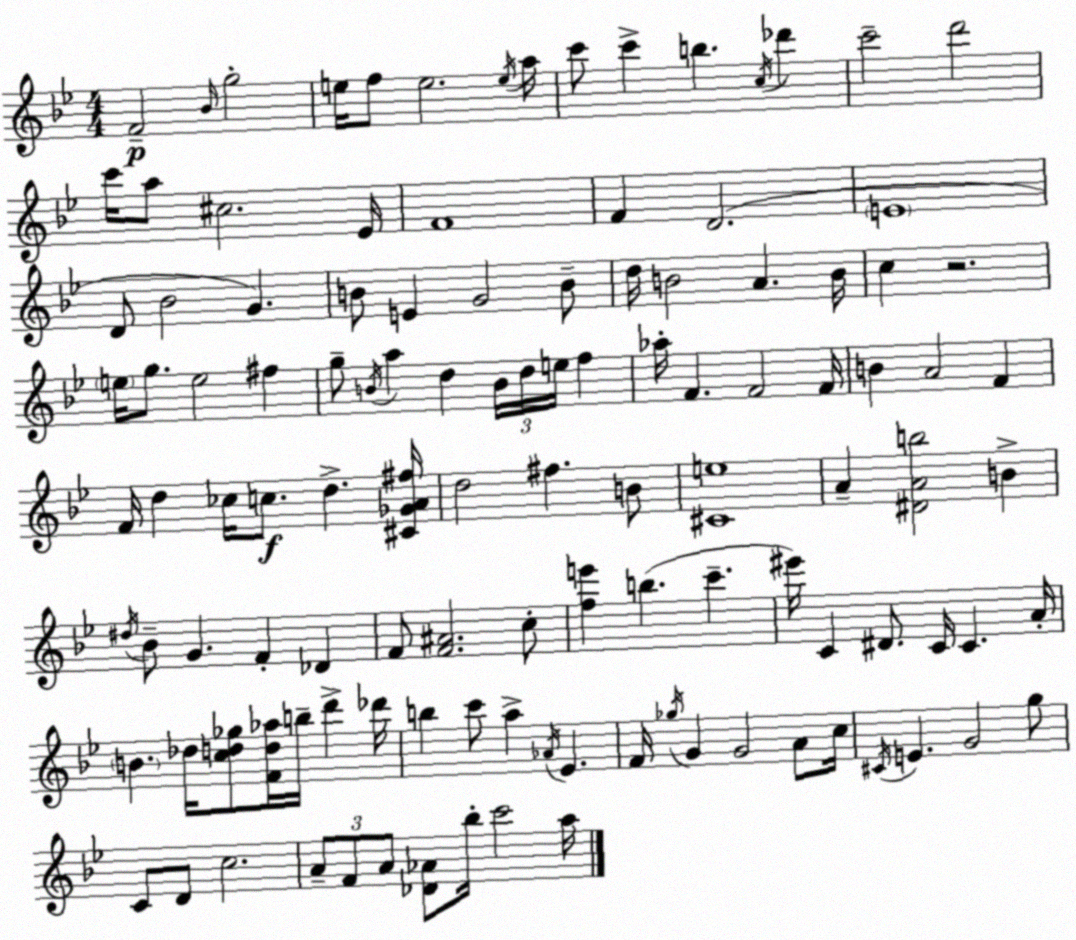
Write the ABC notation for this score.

X:1
T:
M:4/4
L:1/8
K:Gm
!p!!tenuto!F4 {B/2} .g4 | =e/2 f =e6 {/=e/2} a/2 | c' !accent!c'2 =b3 {/c/2} _d'2 | !tenuto!c'4 d'4 |
c'/2 a ^c6 E/2 | F8 | F2 (D6 | =E8 |
D B4 G3) | =B =E2 G4 !tenuto!=B | d/2 =B4 A3 =B/2 | c2 z6 |
=e/2 g3/2 =e4 ^f2 | !tenuto!g {/=B/2} a2 d2 (3=B/2 d/2 =e/2 f2 | ._a/2 F3 F4 F/2 | =B2 A4 F2 |
F/2 d2 _c/2 !f!=c3/2 !accent!d3 [^C_GA^f]/2 | d4 ^f3 =B | [^C=e]8 | !tenuto!A2 [^DA=b]4 !accent!=B2 |
{/^d/2} !tenuto!B G3 .F2 _D2 | F [F^A]6 .c | [f=e']2 (=b3 !tenuto!c'3 | ^e'/2) C2 ^D3/2 C/2 C3 .A/2 |
=B3 _d/2 [c=d_g] [F=d_a]/2 !tenuto!=b/2 !accent!=d'2 _d'/2 | =b2 c' !accent!a2 {/_A/2} E3 | F/2 {/_g/2} =G2 =G4 A c/2 | {/^C/2} =E3 G4 g |
C D c6 | (3!tenuto!A F A [_D_A] .b/2 c'4 =a/2 |]